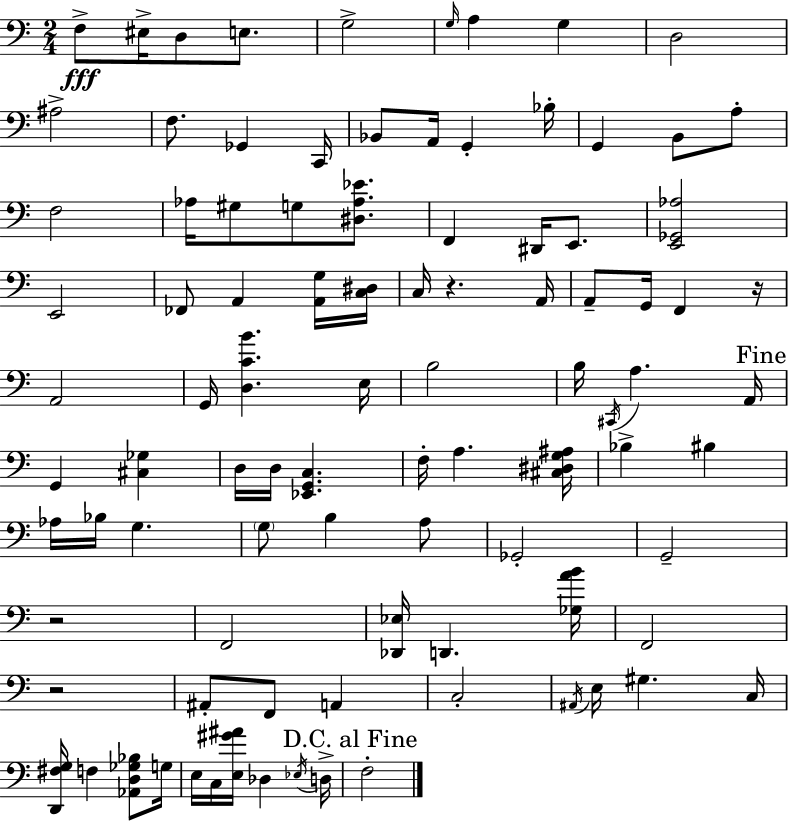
F3/e E#3/s D3/e E3/e. G3/h {G3/s} A3/q G3/q D3/h A#3/h F3/e. Gb2/q C2/s Bb2/e A2/s G2/q Bb3/s G2/q B2/e A3/e F3/h Ab3/s G#3/e G3/e [D#3,Ab3,Eb4]/e. F2/q D#2/s E2/e. [E2,Gb2,Ab3]/h E2/h Fb2/e A2/q [A2,G3]/s [C3,D#3]/s C3/s R/q. A2/s A2/e G2/s F2/q R/s A2/h G2/s [D3,C4,B4]/q. E3/s B3/h B3/s {C#2/s} A3/q. A2/s G2/q [C#3,Gb3]/q D3/s D3/s [Eb2,G2,C3]/q. F3/s A3/q. [C#3,D#3,G3,A#3]/s Bb3/q B#3/q Ab3/s Bb3/s G3/q. G3/e B3/q A3/e Gb2/h G2/h R/h F2/h [Db2,Eb3]/s D2/q. [Gb3,A4,B4]/s F2/h R/h A#2/e F2/e A2/q C3/h {A#2/s} E3/s G#3/q. C3/s [D2,F#3,G3]/s F3/q [Ab2,D3,Gb3,Bb3]/e G3/s E3/s C3/s [E3,G#4,A#4]/s Db3/q {Eb3/s} D3/s F3/h